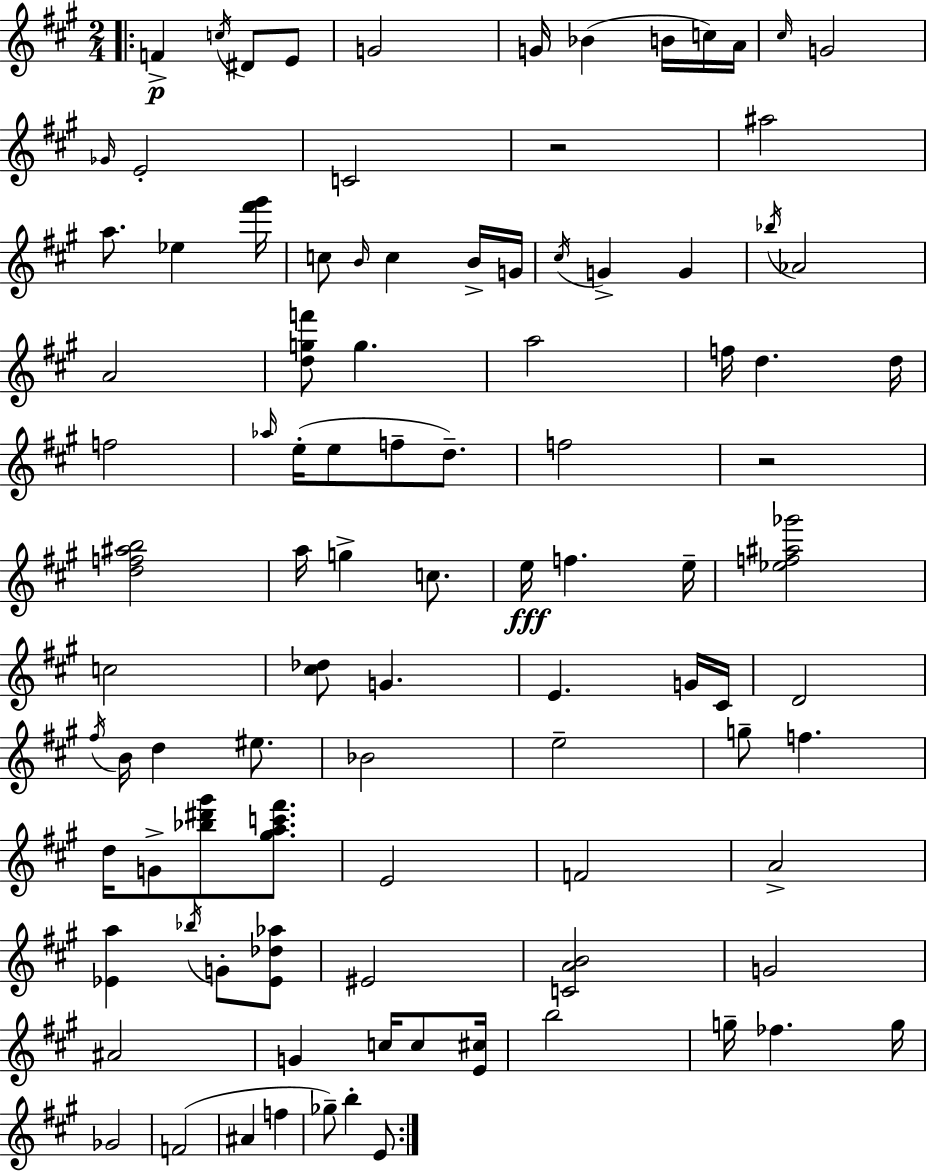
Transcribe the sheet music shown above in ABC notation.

X:1
T:
M:2/4
L:1/8
K:A
|: !p!!accent!=F2 {/=c/2} ^D E | =G4 | =G/2 (_B2 =B/2 =c/2) A/2 | {c/2} =G4 |
{_G/2} .E4 | =C4 | z4 | ^a4 |
a3/2 _e2 [f'g']/2 | =c {B/2} =c2 !accent!B/2 =G/2 | {/c/2} !accent!=G2 =G2 | {/_b/2} _A4 |
A4 | [d=g=f'] =g3 | a4 | =f/2 d3 d/2 |
=f4 | {_a/2} (.e/2 e !tenuto!=f !tenuto!d3/2) | =f4 | z4 |
[d=f^ab]4 | a/2 !accent!=g2 =c3/2 | !fff!e/2 =f3 !tenuto!e/2 | [_e=f^a_g']4 |
=c4 | [c_d] =G3 | E3 =G/2 C/2 | D4 |
{/f/2} B/2 d2 ^e3/2 | _B4 | !tenuto!e4 | !tenuto!=g =f3 |
d/2 !accent!=G [_b^d'^g'] [^ga=c'f']3/2 | E4 | =F4 | !accent!A4 |
[_Ea]2 {/_b/2} .=G [_E_d_a] | ^E4 | [=CAB]4 | =G4 |
^A4 | =G2 =c/2 =c [E^c]/2 | b4 | !tenuto!=g/2 _f3 =g/2 |
_G4 | (=F4 | ^A2 =f2 | !tenuto!_g) .b2 E :|